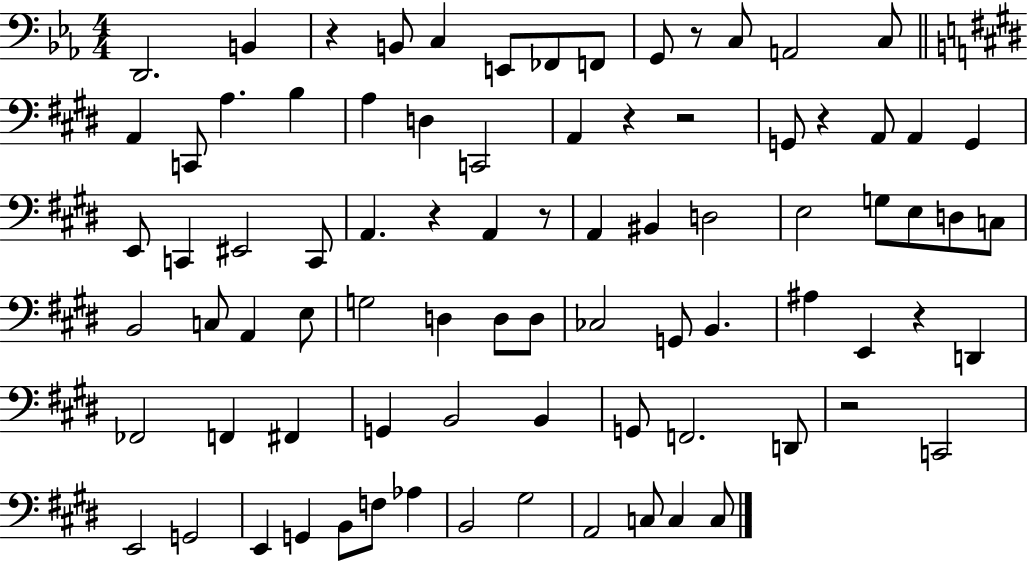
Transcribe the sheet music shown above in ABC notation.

X:1
T:
M:4/4
L:1/8
K:Eb clef=bass
D,,6 =B,,2 | z2 =B,, C,2 =E,, _F,, =F,, | G,, z C, =A,,4 C, ||
K:E clef=bass
A,,2 =C,, A,3 B,2 | A,2 =D,2 =C,,4 | A,,2 z2 z4 | =G,, z2 A,, A,,2 =G,,2 |
E,, =C,,2 ^E,,4 =C,, | A,,3 z2 A,,2 z | A,,2 ^B,,2 =D,4 | E,4 =G, E, =D, =C, |
B,,4 =C, A,,2 E, | =G,4 =D,2 =D, =D, | _C,4 =G,, B,,3 | ^A,2 E,,2 z2 =D,,2 |
_F,,4 =F,,2 ^F,,2 | =G,,2 B,,4 B,,2 | =G,, =F,,6 =D,, | z4 =C,,4 |
E,,4 =G,,4 | E,,2 =G,,2 B,, =F, _A,2 | B,,4 G,4 | A,,4 =C, =C,2 =C, |]